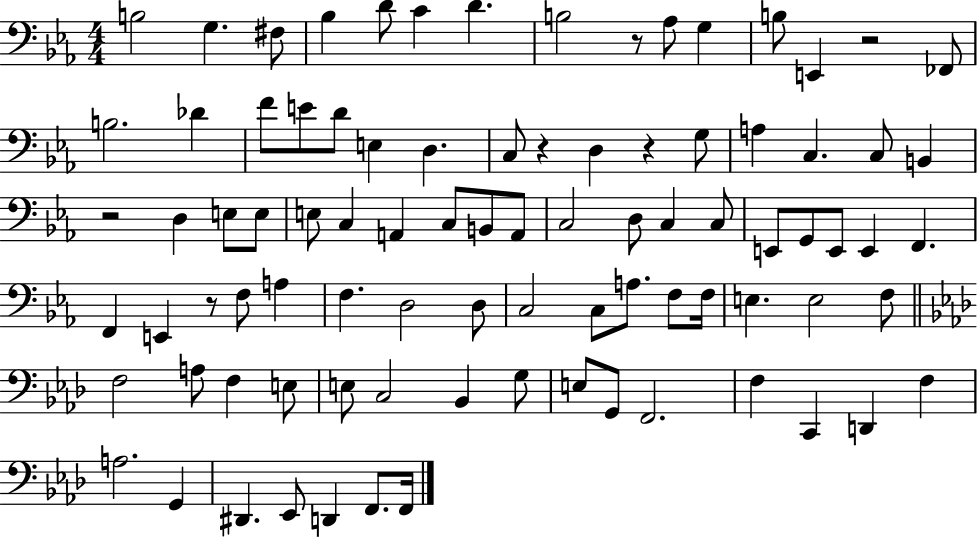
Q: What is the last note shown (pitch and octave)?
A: F2